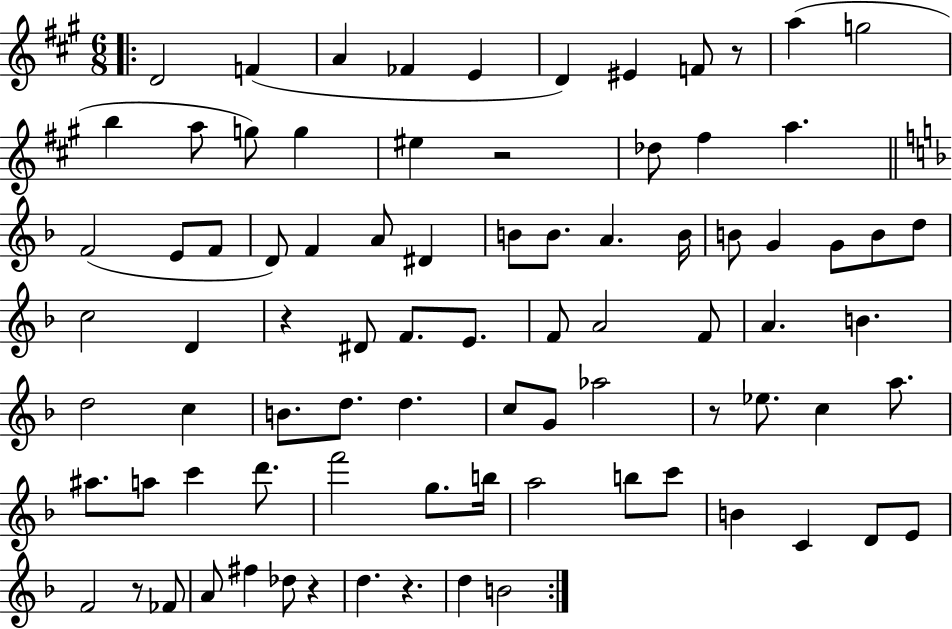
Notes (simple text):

D4/h F4/q A4/q Fb4/q E4/q D4/q E#4/q F4/e R/e A5/q G5/h B5/q A5/e G5/e G5/q E#5/q R/h Db5/e F#5/q A5/q. F4/h E4/e F4/e D4/e F4/q A4/e D#4/q B4/e B4/e. A4/q. B4/s B4/e G4/q G4/e B4/e D5/e C5/h D4/q R/q D#4/e F4/e. E4/e. F4/e A4/h F4/e A4/q. B4/q. D5/h C5/q B4/e. D5/e. D5/q. C5/e G4/e Ab5/h R/e Eb5/e. C5/q A5/e. A#5/e. A5/e C6/q D6/e. F6/h G5/e. B5/s A5/h B5/e C6/e B4/q C4/q D4/e E4/e F4/h R/e Fb4/e A4/e F#5/q Db5/e R/q D5/q. R/q. D5/q B4/h